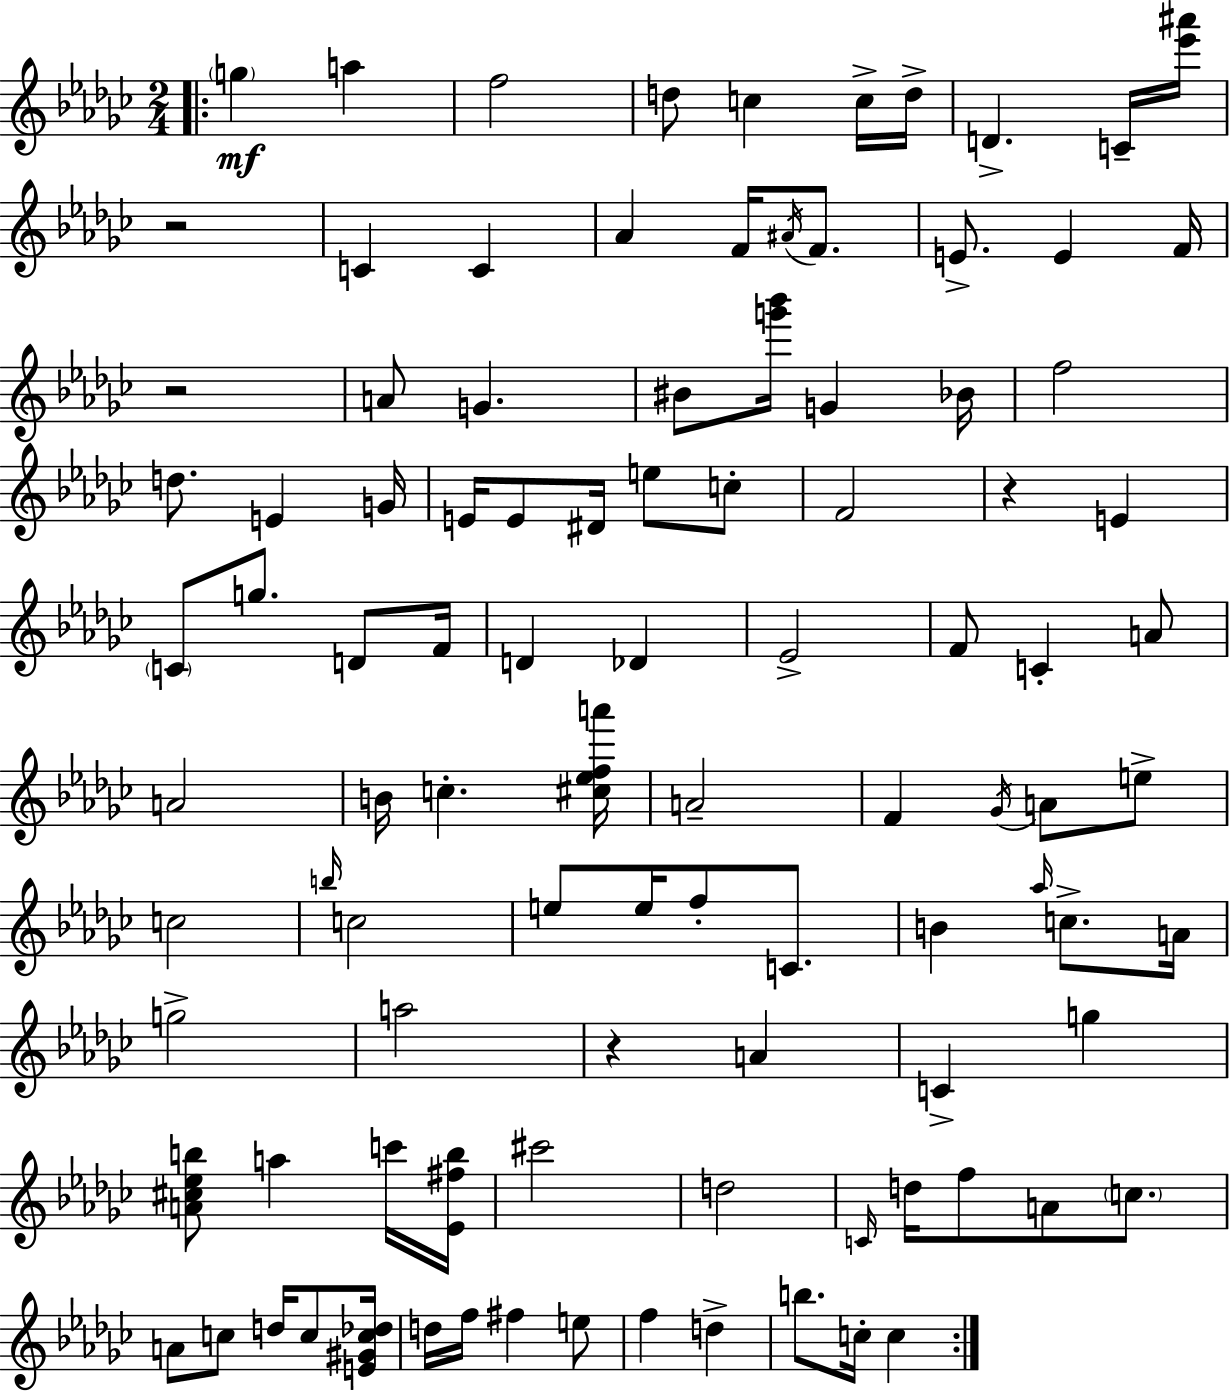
G5/q A5/q F5/h D5/e C5/q C5/s D5/s D4/q. C4/s [Eb6,A#6]/s R/h C4/q C4/q Ab4/q F4/s {A#4/s} F4/e. E4/e. E4/q F4/s R/h A4/e G4/q. B#4/e [G6,Bb6]/s G4/q Bb4/s F5/h D5/e. E4/q G4/s E4/s E4/e D#4/s E5/e C5/e F4/h R/q E4/q C4/e G5/e. D4/e F4/s D4/q Db4/q Eb4/h F4/e C4/q A4/e A4/h B4/s C5/q. [C#5,Eb5,F5,A6]/s A4/h F4/q {Gb4/s} A4/e E5/e C5/h {B5/s} C5/h E5/e E5/s F5/e C4/e. B4/q {Ab5/s} C5/e. A4/s G5/h A5/h R/q A4/q C4/q G5/q [A4,C#5,Eb5,B5]/e A5/q C6/s [Eb4,F#5,B5]/s C#6/h D5/h {C4/s} D5/s F5/e A4/e C5/e. A4/e C5/e D5/s C5/e [E4,G#4,C5,Db5]/s D5/s F5/s F#5/q E5/e F5/q D5/q B5/e. C5/s C5/q